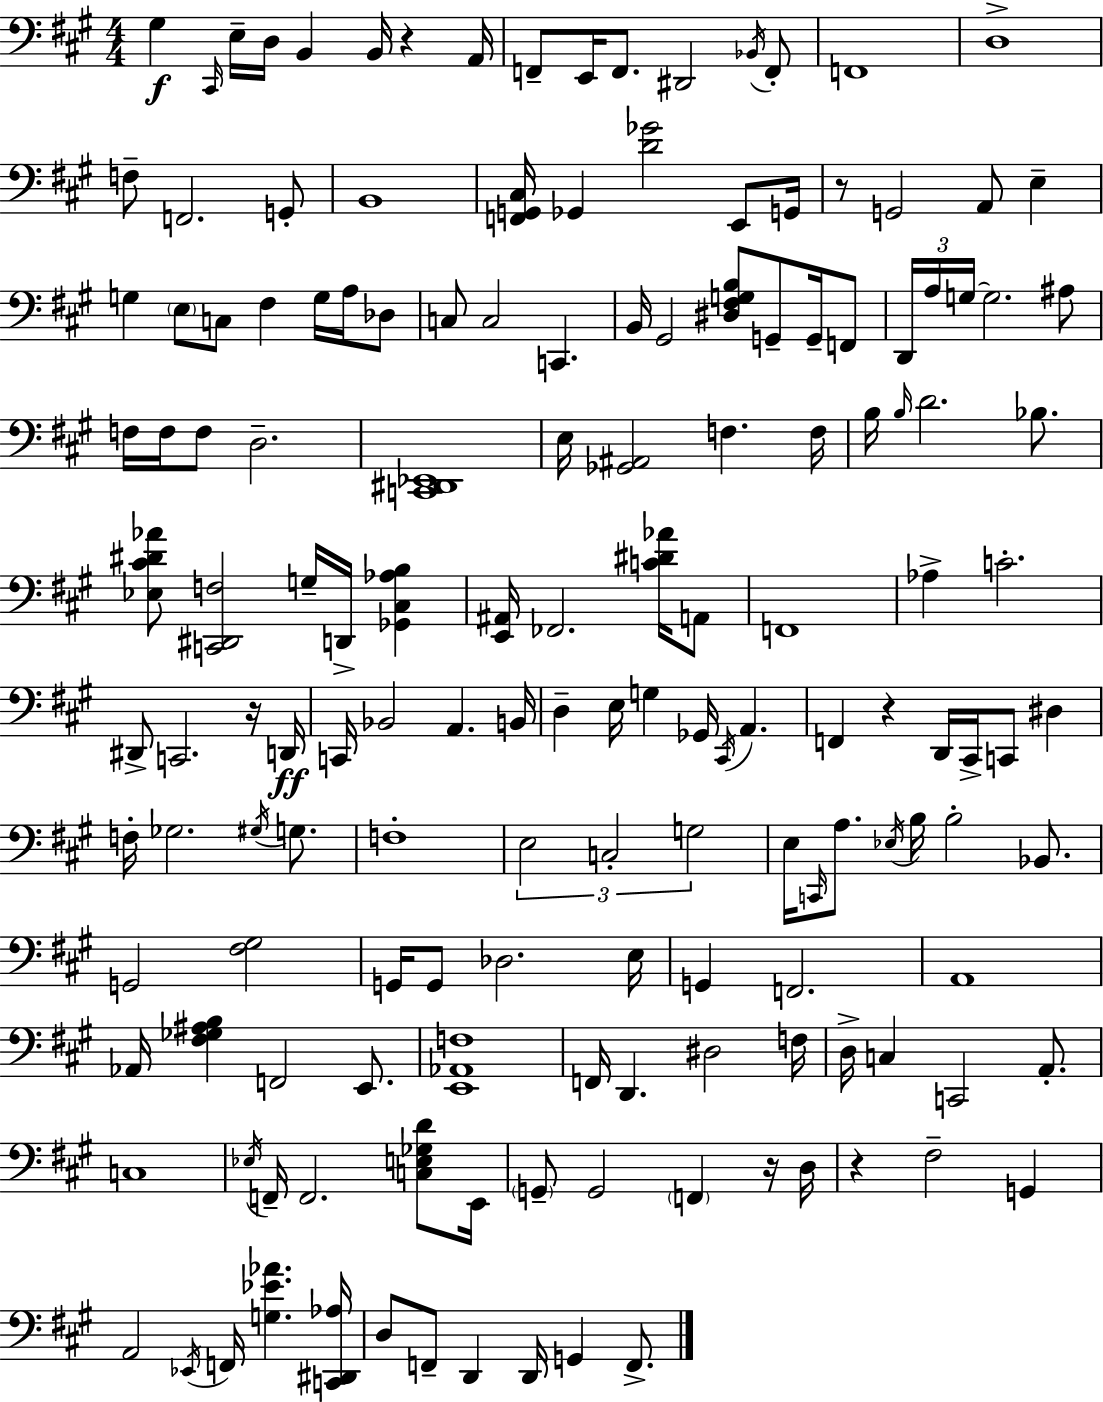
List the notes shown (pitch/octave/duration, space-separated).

G#3/q {C#2/s} E3/s D3/s B2/q B2/s R/q A2/s F2/e E2/s F2/e. D#2/h {Bb2/s} F2/e F2/w D3/w F3/e F2/h. G2/e B2/w [F2,G2,C#3]/s Gb2/q [D4,Gb4]/h E2/e G2/s R/e G2/h A2/e E3/q G3/q E3/e C3/e F#3/q G3/s A3/s Db3/e C3/e C3/h C2/q. B2/s G#2/h [D#3,F#3,G3,B3]/e G2/e G2/s F2/e 3(D2/s A3/s G3/s) G3/h. A#3/e F3/s F3/s F3/e D3/h. [C2,D#2,Eb2]/w E3/s [Gb2,A#2]/h F3/q. F3/s B3/s {B3/s} D4/h. Bb3/e. [Eb3,C#4,D#4,Ab4]/e [C2,D#2,F3]/h G3/s D2/s [Gb2,C#3,Ab3,B3]/q [E2,A#2]/s Fb2/h. [C4,D#4,Ab4]/s A2/e F2/w Ab3/q C4/h. D#2/e C2/h. R/s D2/s C2/s Bb2/h A2/q. B2/s D3/q E3/s G3/q Gb2/s {C#2/s} A2/q. F2/q R/q D2/s C#2/s C2/e D#3/q F3/s Gb3/h. {G#3/s} G3/e. F3/w 3(E3/h C3/h G3/h) E3/s {C2/s} A3/e. {Eb3/s} B3/s B3/h Bb2/e. G2/h [F#3,G#3]/h G2/s G2/e Db3/h. E3/s G2/q F2/h. A2/w Ab2/s [F#3,Gb3,A#3,B3]/q F2/h E2/e. [E2,Ab2,F3]/w F2/s D2/q. D#3/h F3/s D3/s C3/q C2/h A2/e. C3/w {Eb3/s} F2/s F2/h. [C3,E3,Gb3,D4]/e E2/s G2/e G2/h F2/q R/s D3/s R/q F#3/h G2/q A2/h {Eb2/s} F2/s [G3,Eb4,Ab4]/q. [C2,D#2,Ab3]/s D3/e F2/e D2/q D2/s G2/q F2/e.